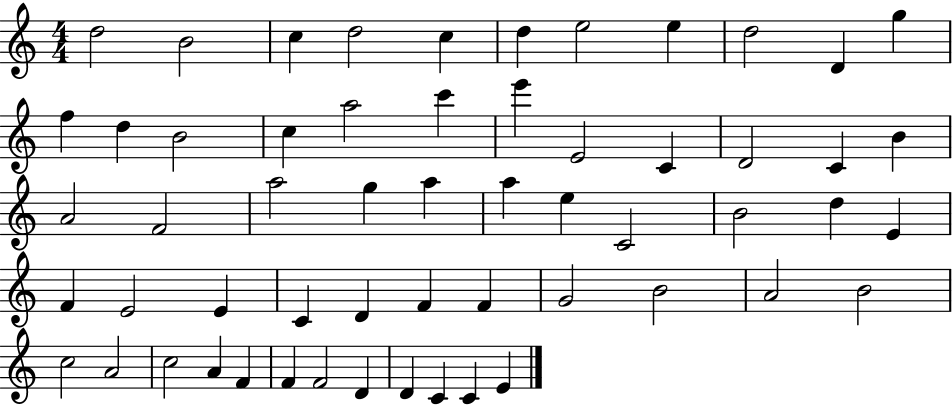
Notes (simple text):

D5/h B4/h C5/q D5/h C5/q D5/q E5/h E5/q D5/h D4/q G5/q F5/q D5/q B4/h C5/q A5/h C6/q E6/q E4/h C4/q D4/h C4/q B4/q A4/h F4/h A5/h G5/q A5/q A5/q E5/q C4/h B4/h D5/q E4/q F4/q E4/h E4/q C4/q D4/q F4/q F4/q G4/h B4/h A4/h B4/h C5/h A4/h C5/h A4/q F4/q F4/q F4/h D4/q D4/q C4/q C4/q E4/q